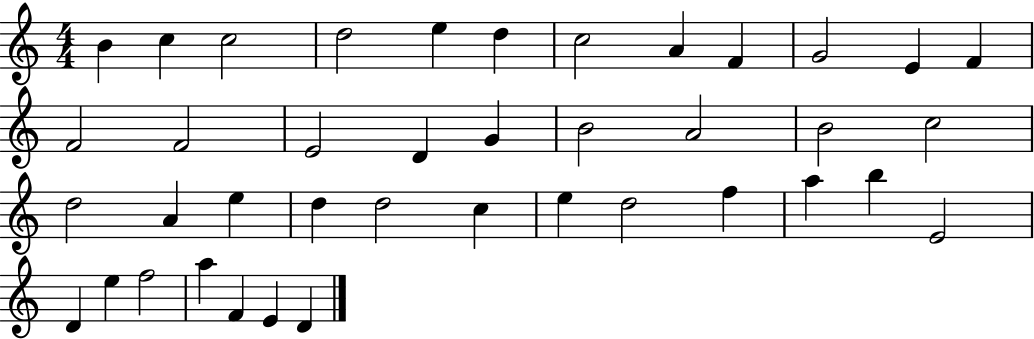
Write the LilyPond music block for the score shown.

{
  \clef treble
  \numericTimeSignature
  \time 4/4
  \key c \major
  b'4 c''4 c''2 | d''2 e''4 d''4 | c''2 a'4 f'4 | g'2 e'4 f'4 | \break f'2 f'2 | e'2 d'4 g'4 | b'2 a'2 | b'2 c''2 | \break d''2 a'4 e''4 | d''4 d''2 c''4 | e''4 d''2 f''4 | a''4 b''4 e'2 | \break d'4 e''4 f''2 | a''4 f'4 e'4 d'4 | \bar "|."
}